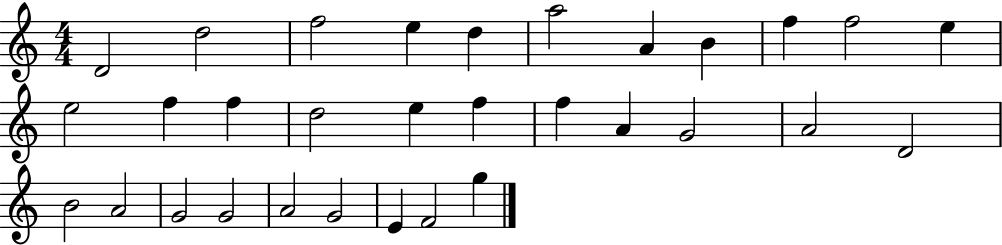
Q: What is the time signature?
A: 4/4